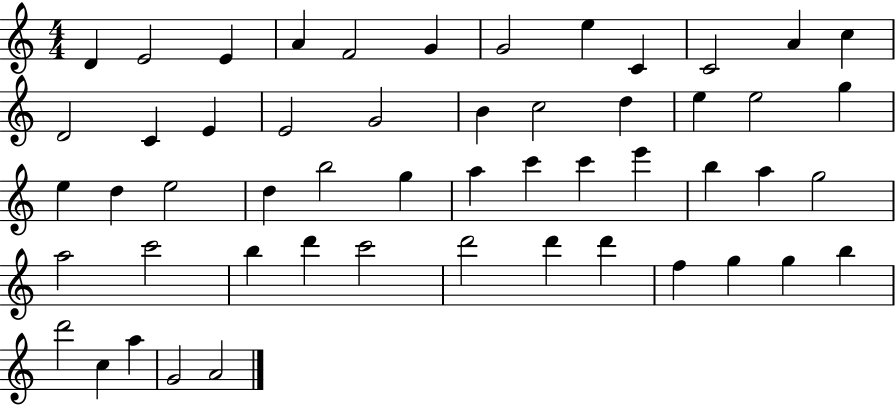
D4/q E4/h E4/q A4/q F4/h G4/q G4/h E5/q C4/q C4/h A4/q C5/q D4/h C4/q E4/q E4/h G4/h B4/q C5/h D5/q E5/q E5/h G5/q E5/q D5/q E5/h D5/q B5/h G5/q A5/q C6/q C6/q E6/q B5/q A5/q G5/h A5/h C6/h B5/q D6/q C6/h D6/h D6/q D6/q F5/q G5/q G5/q B5/q D6/h C5/q A5/q G4/h A4/h